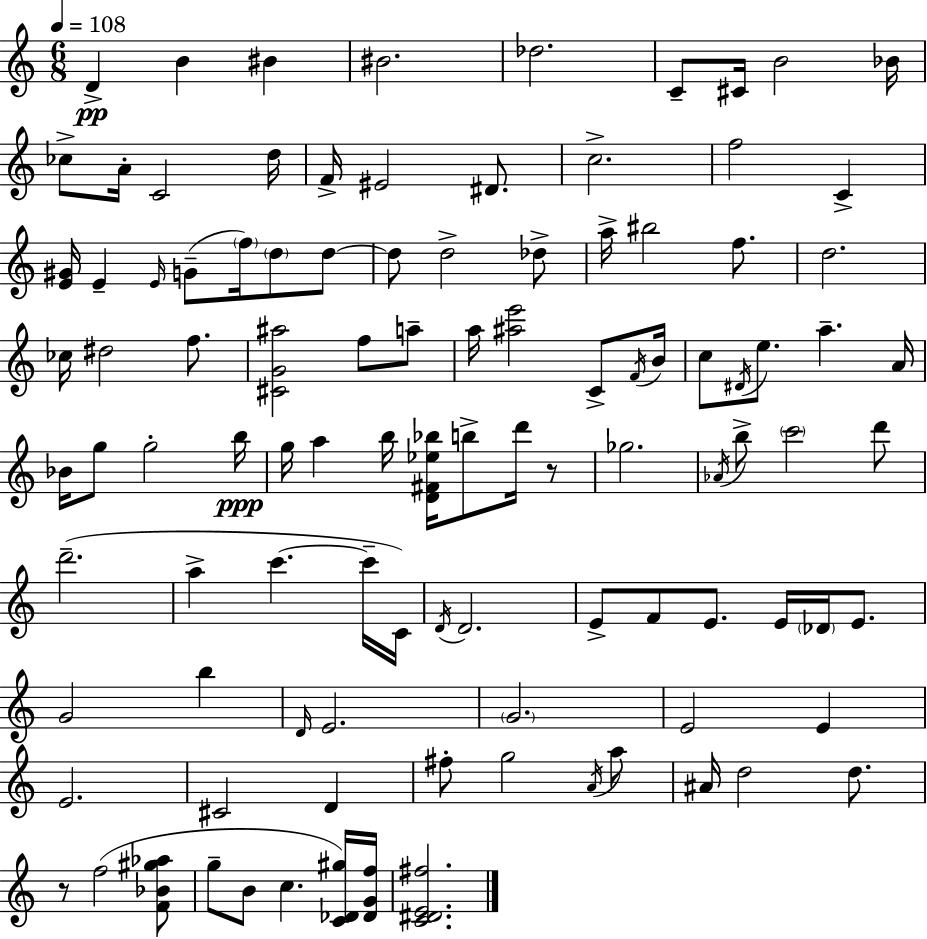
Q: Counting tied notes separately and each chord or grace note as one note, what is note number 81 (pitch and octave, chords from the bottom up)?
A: E4